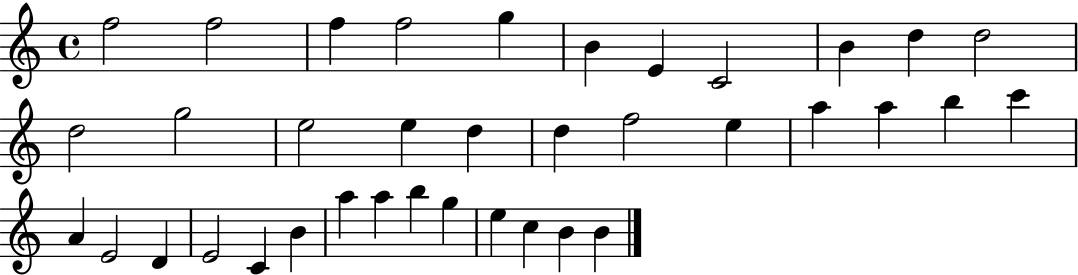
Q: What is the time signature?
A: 4/4